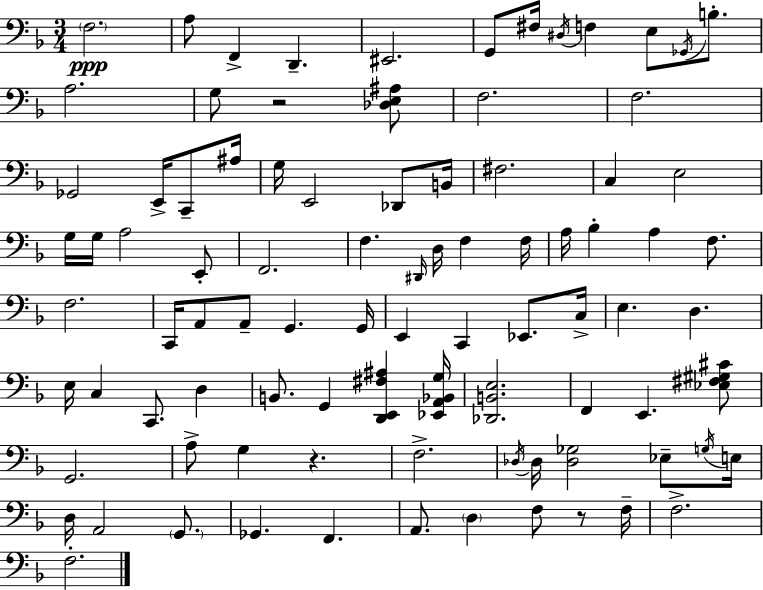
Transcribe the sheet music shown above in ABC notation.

X:1
T:
M:3/4
L:1/8
K:F clef=bass
!ppp!F,6 | A, !accent!F,,2 !tenuto!D,,3 | ^E,,6 | G,, ^F,/2 {/^D,/2} =F,2 E, {/_G,,/2} .=B,3/2 |
A,6 | G, z4 [_D,E,^A,] | F,6 | F,6 |
_G,,4 !accent!E,,/2 !tenuto!C,, ^A,/2 | G,/2 E,,4 _D,, =B,,/2 | ^F,6 | C,2 E,4 |
G,/2 G,/2 A,4 .E,, | F,,6 | F,3 {^D,,/2} =D,/2 F,2 F,/2 | A,/2 .B,2 A,2 F,3/2 |
F,6 | C,,/2 A,, !tenuto!A,, G,,3 G,,/2 | E,,2 C,,2 _E,,3/2 !accent!C,/2 | E,3 D,3 |
E,/2 C,2 C,,3/2 D,2 | =B,,3/2 G,,2 [D,,E,,^F,^A,]2 [_E,,=A,,_B,,G,]/2 | [_D,,=B,,E,]6 | F,,2 E,,3 [_E,^F,^G,^C] |
G,,6 | !accent!A, G,2 z3 | !accent!F,6 | {/_D,/2} _D,/2 [_D,_G,]4 !tenuto!_E, {/=G,/2} =E,/2 |
D,/2 A,,4 G,,3/2 | _G,,3 F,,3 | A,,3/2 D,2 F, z !tenuto!F,/2 | !accent!F,6 |
.F,6 |]